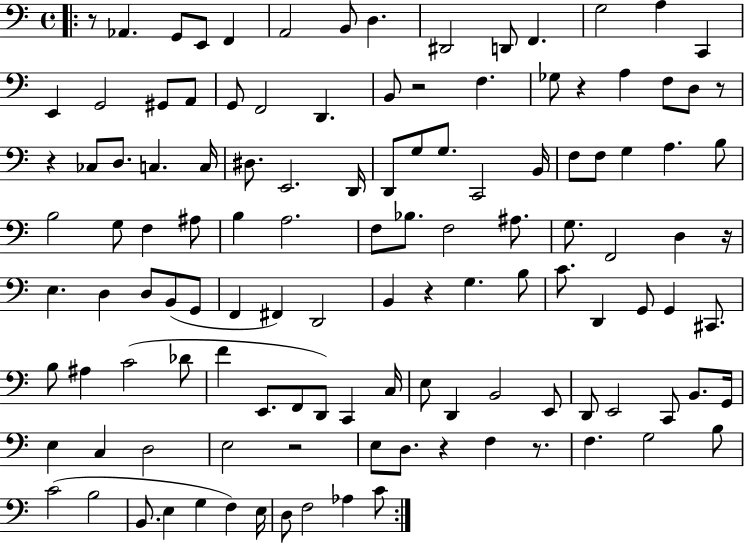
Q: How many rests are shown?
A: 10